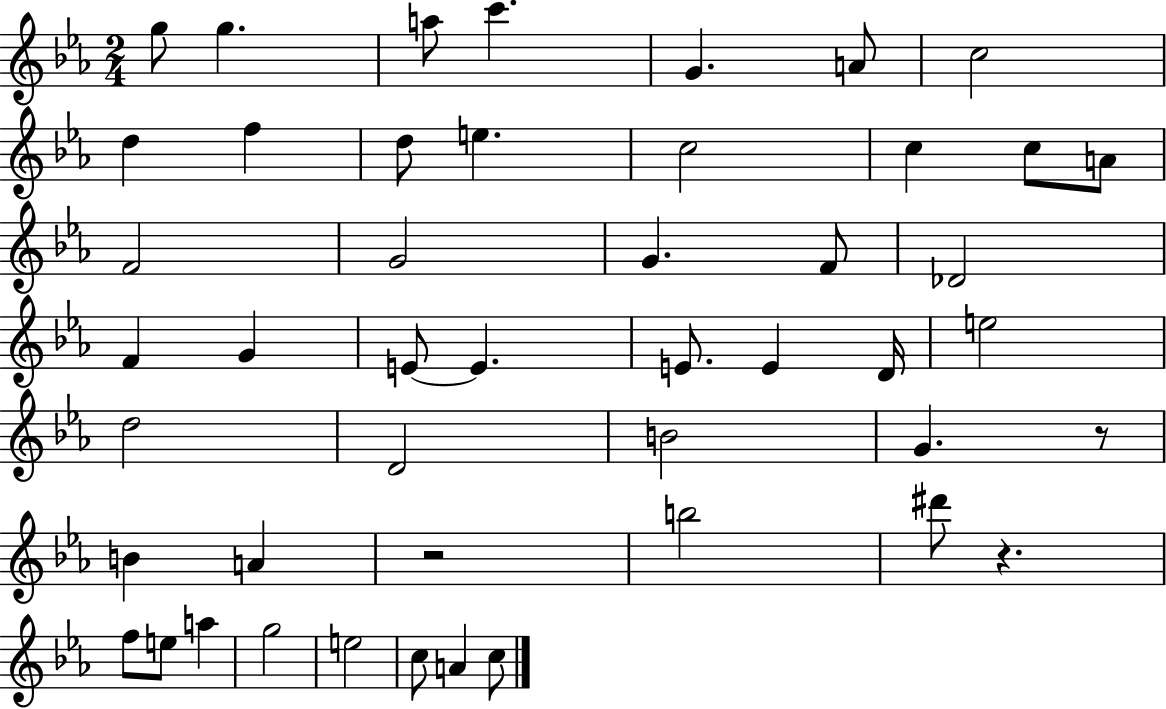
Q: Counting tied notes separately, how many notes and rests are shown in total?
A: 47